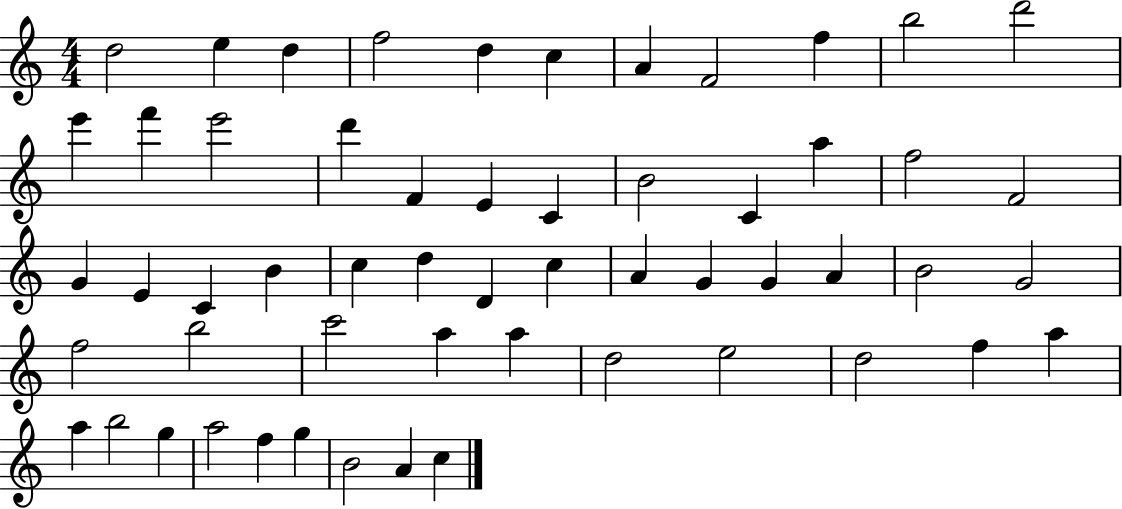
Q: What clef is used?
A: treble